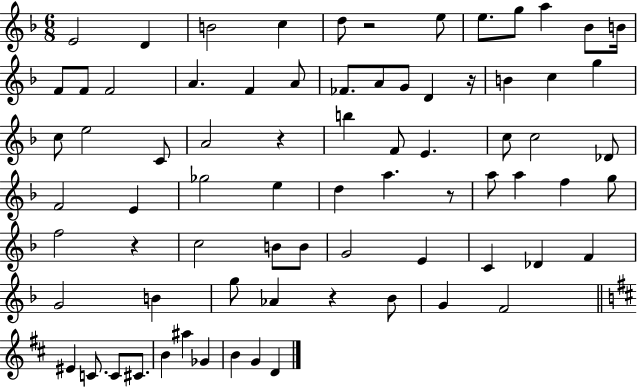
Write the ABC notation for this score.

X:1
T:
M:6/8
L:1/8
K:F
E4 D2 | =B4 c2 | d z4 e | e3/2 g a2 B =B/2 |
F F F4 | A3 F2 A | _F3/2 A G D2 z/2 | =B2 c2 g2 |
c e4 C | A4 z2 | =b2 F E3 | c c4 _D |
F4 E2 | _g4 e2 | d2 a3 z | a a2 f2 g |
f4 z2 | c4 =B =B | G4 E2 | C2 _D2 F2 |
G4 =B2 | g _A2 z2 B | G2 F4 ||
K:Bm
^E2 =C3/2 =C ^C3/2 | B2 ^a2 _G2 | B2 G2 D2 |]